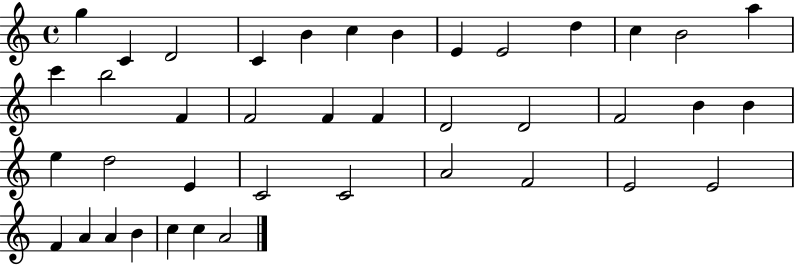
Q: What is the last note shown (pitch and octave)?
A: A4